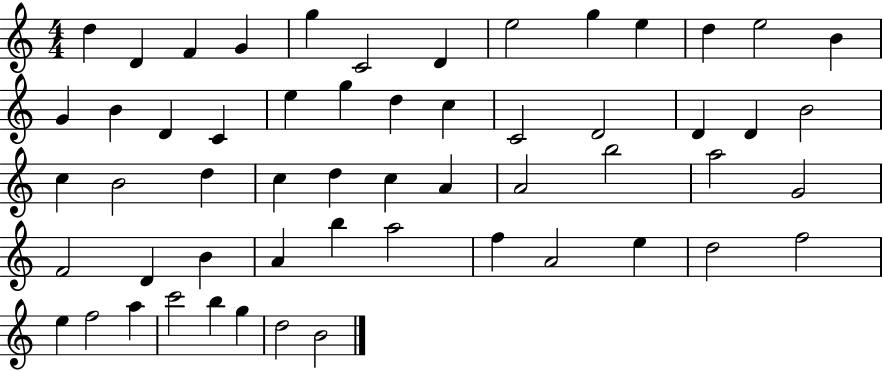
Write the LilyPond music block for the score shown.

{
  \clef treble
  \numericTimeSignature
  \time 4/4
  \key c \major
  d''4 d'4 f'4 g'4 | g''4 c'2 d'4 | e''2 g''4 e''4 | d''4 e''2 b'4 | \break g'4 b'4 d'4 c'4 | e''4 g''4 d''4 c''4 | c'2 d'2 | d'4 d'4 b'2 | \break c''4 b'2 d''4 | c''4 d''4 c''4 a'4 | a'2 b''2 | a''2 g'2 | \break f'2 d'4 b'4 | a'4 b''4 a''2 | f''4 a'2 e''4 | d''2 f''2 | \break e''4 f''2 a''4 | c'''2 b''4 g''4 | d''2 b'2 | \bar "|."
}